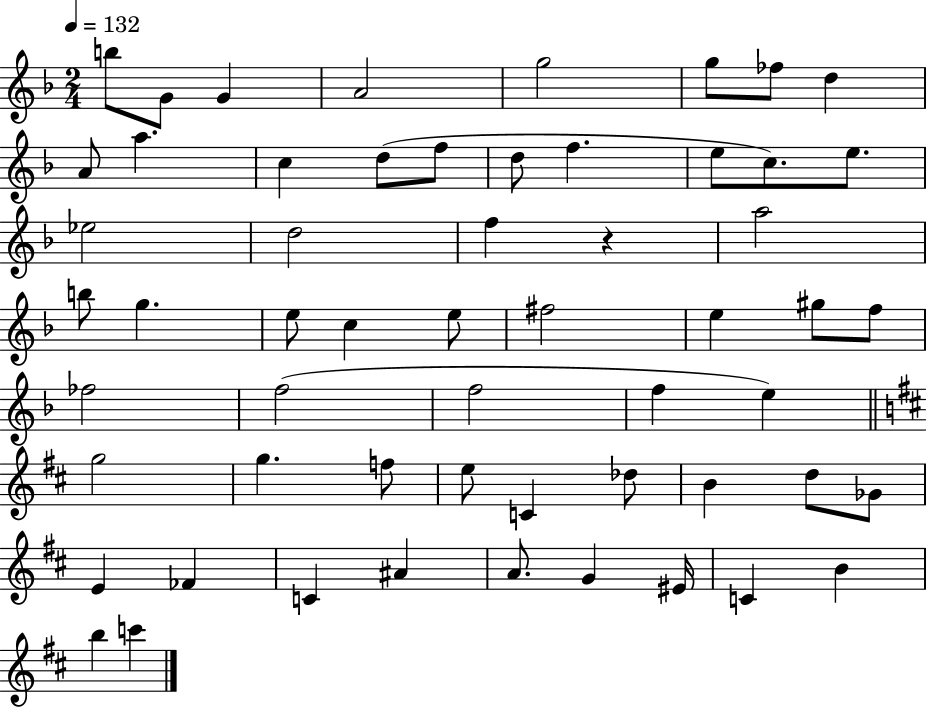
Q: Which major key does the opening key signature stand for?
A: F major